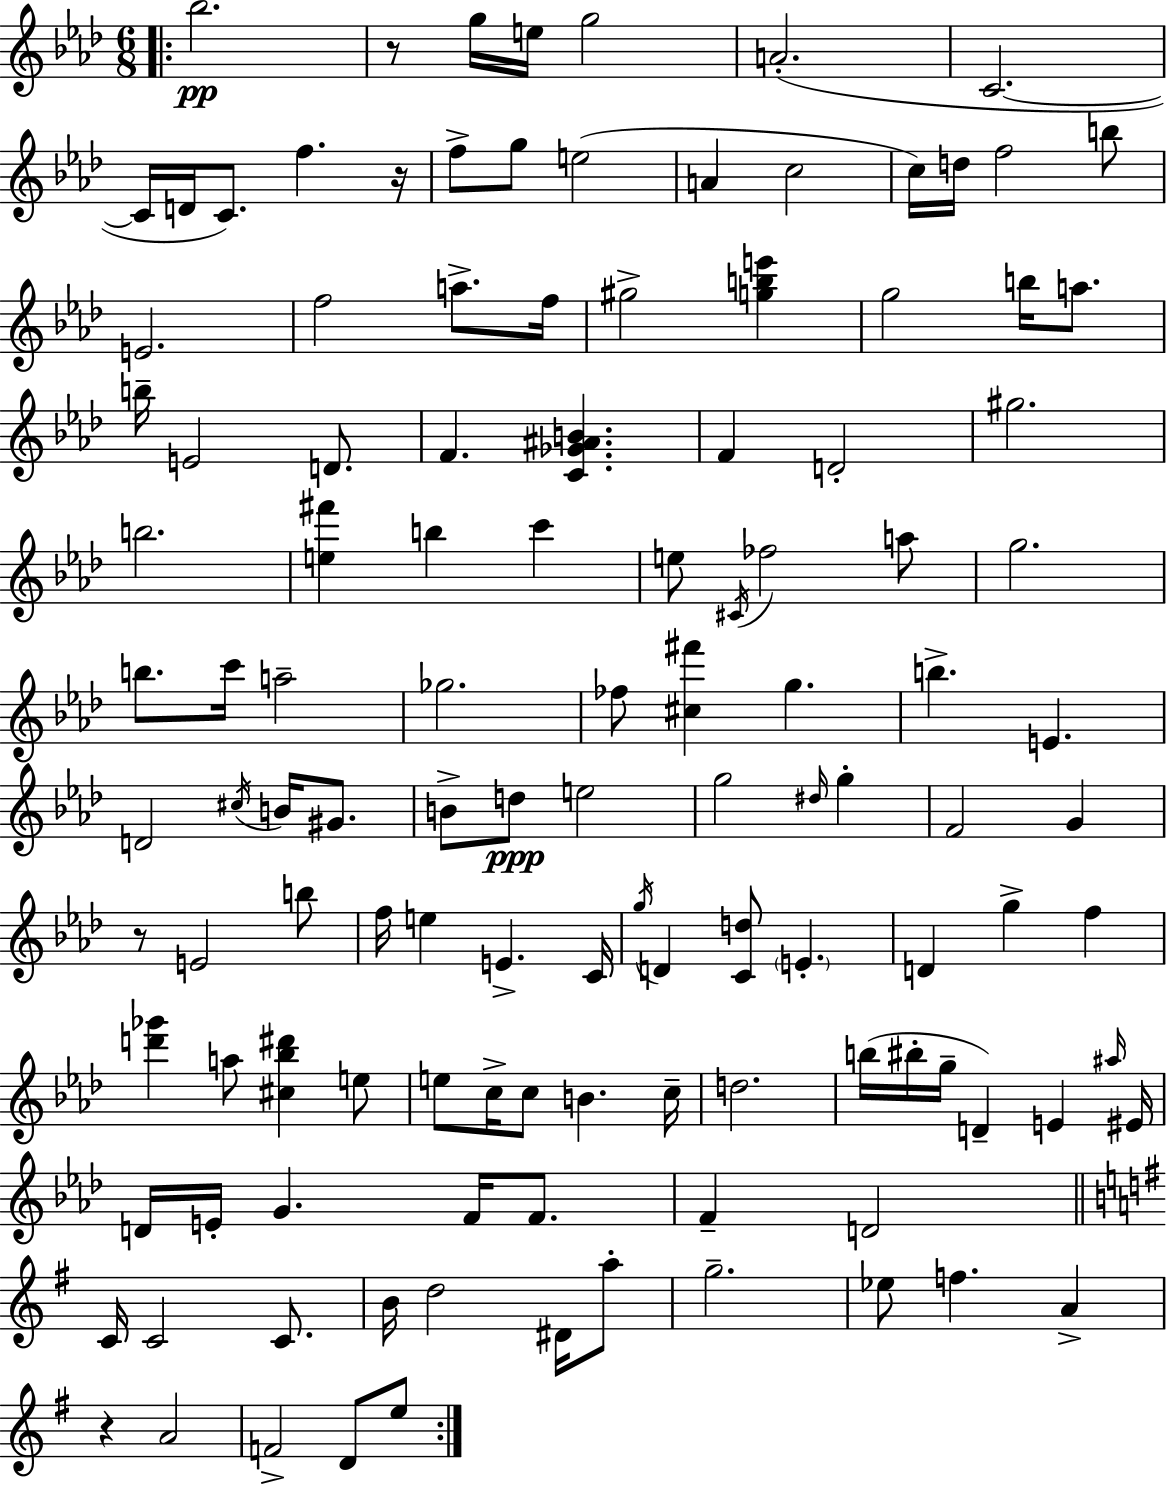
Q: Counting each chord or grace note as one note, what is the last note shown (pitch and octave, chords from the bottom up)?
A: E5